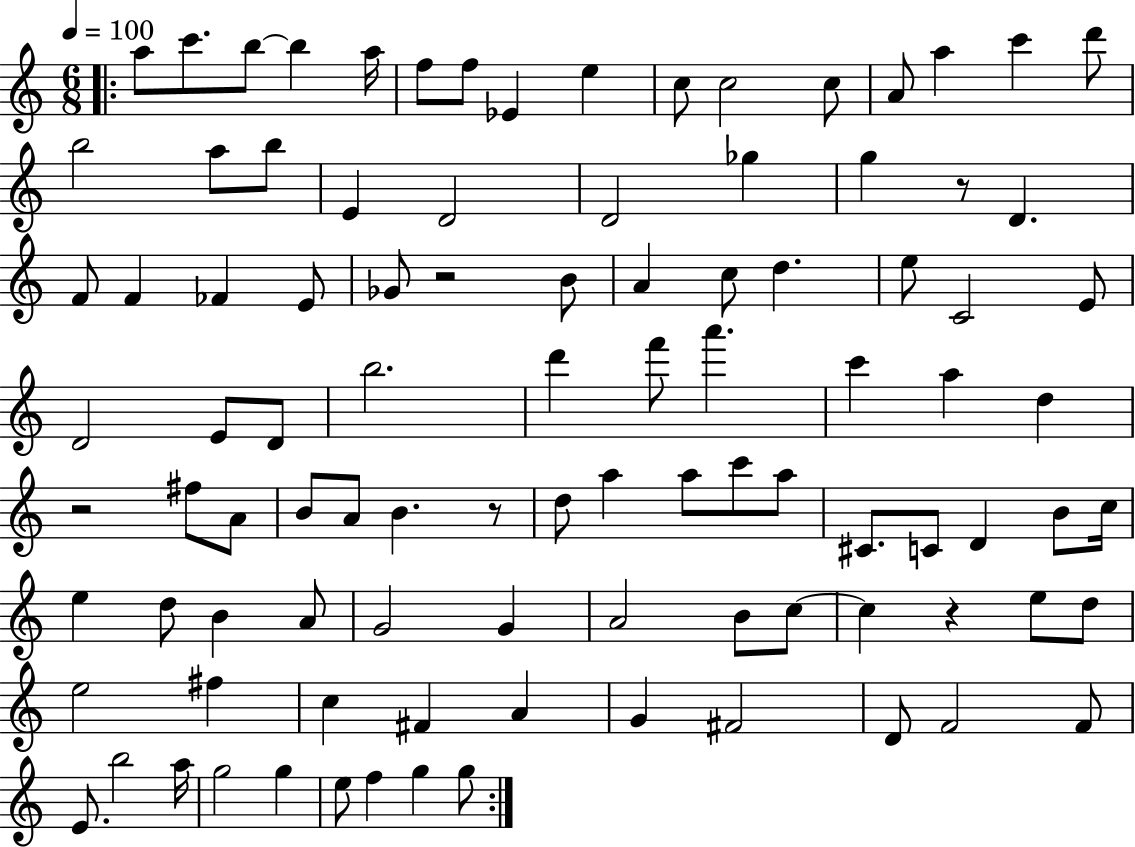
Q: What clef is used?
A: treble